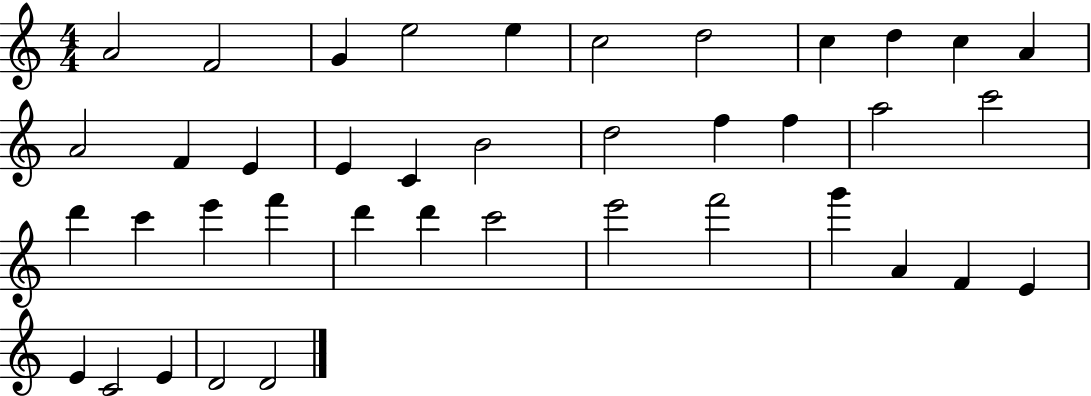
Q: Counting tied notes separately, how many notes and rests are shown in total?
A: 40